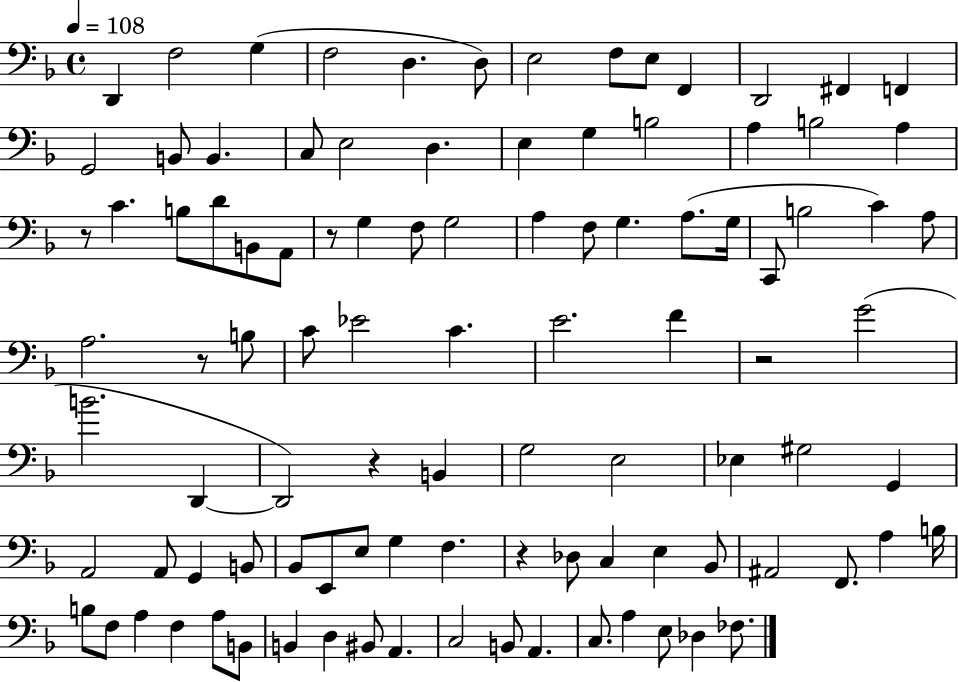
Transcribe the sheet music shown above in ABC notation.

X:1
T:
M:C
L:1/8
Q:1/4=108
K:F clef=bass
D,,2 F,4 (G,2 | F,4 D,3 D,) | E,4 F, E, F,,2 | D,,4 ^F,,2 =F,,2 |
G,,4 =B,, =B,,3 | C, E,4 D,3 | E,2 G,2 =B,4 | A,2 =B,4 A,2 |
z C3 =B, D =B,, A,, | z G,2 F, G,4 | A,2 F, G,3 (A,3/2 G,/2 | C,, =B,4 C2) A, |
A,6 z =B, | C _E4 C3 | E6 F2 | z4 (G4 |
=B6 D,,2- | D,,4) z2 =B,,2 | G,4 E,4 | _E,2 ^G,4 =G,,2 |
A,,4 A,, G,,2 =B,, | B,, E,, E, G,2 F,3 | z2 _D, C,2 E,2 B,, | ^A,,4 F,,3/2 =A,2 =B,/2 |
=B, F, A,2 F,2 A, =B,, | =B,,2 D,2 ^B,, A,,3 | C,4 =B,, A,,3 | C,3/2 A,2 E, _D,2 _F,3/2 |]